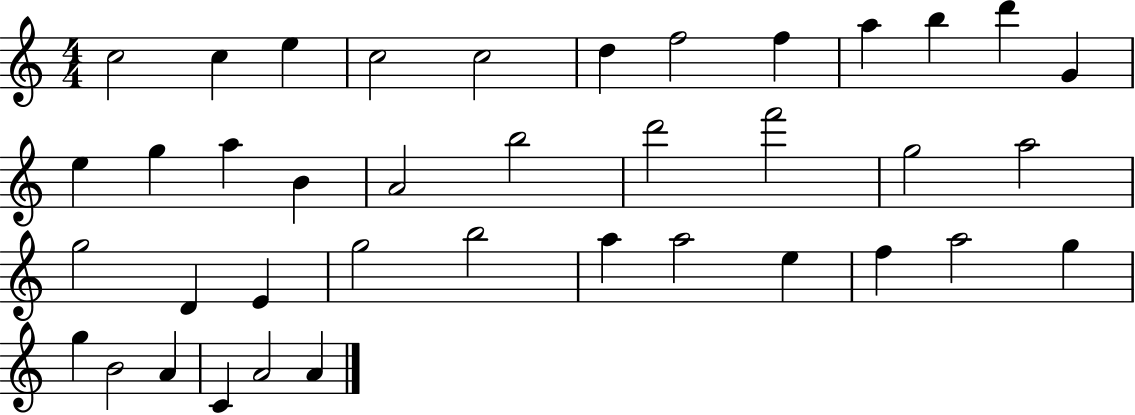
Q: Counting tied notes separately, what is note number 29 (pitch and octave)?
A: A5